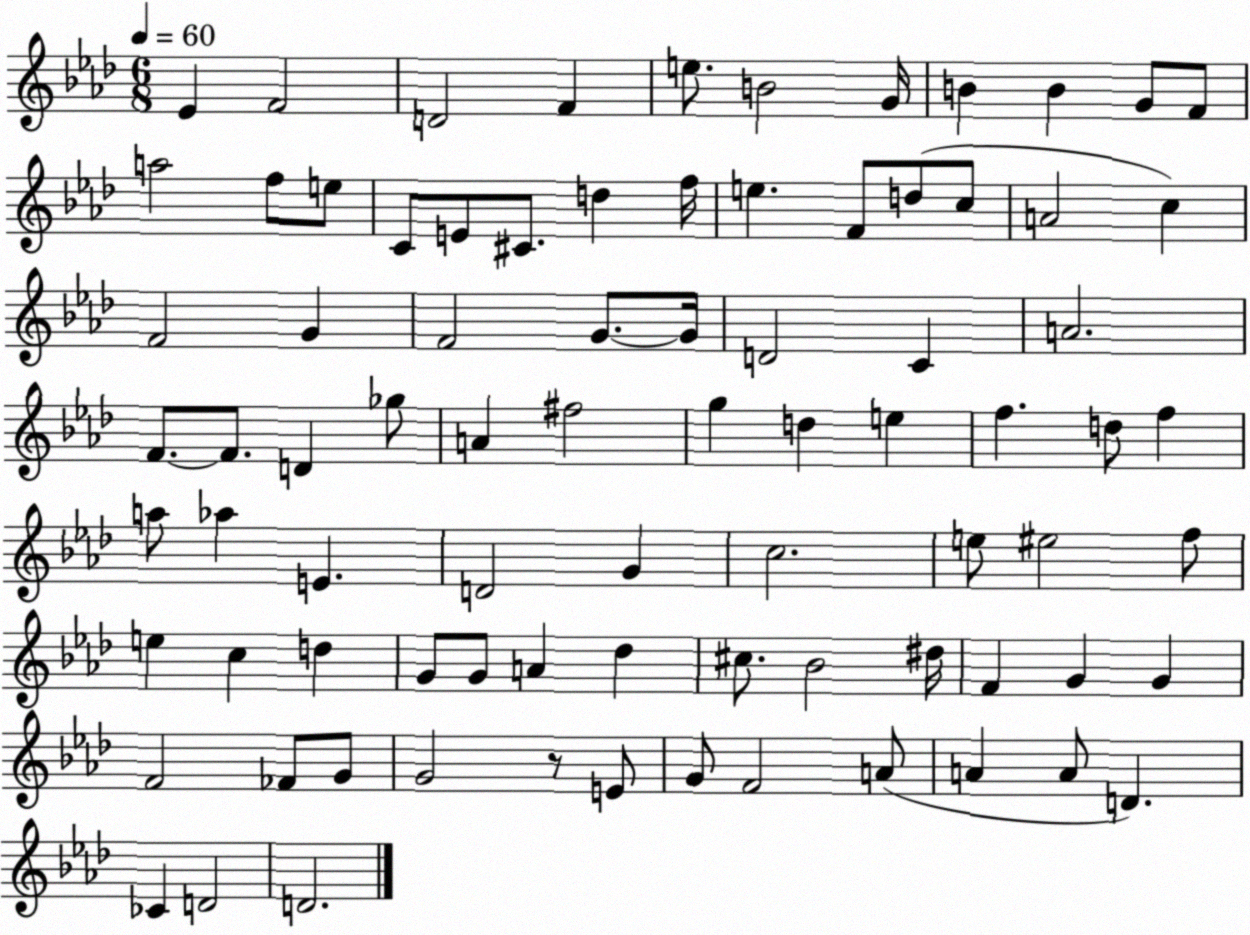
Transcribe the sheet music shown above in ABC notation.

X:1
T:
M:6/8
L:1/8
Q:1/4=60
K:Ab
E2 F4 | =D4 F2 | =e3/2 =B4 G/2 | =B2 =B2 G F |
=a4 f =e | C =E ^C3/2 =d2 f/2 | =e3 F (=d c | =A4 c2) |
F4 G2 | F4 G3/2- G/2 | =D4 C2 | =A6 |
F3/2- F3/2 =D2 _g | =A2 ^f4 | g2 =d2 =e2 | f3 =d f2 |
=a _a2 =E3 | =D4 G2 | c6 | =e ^e4 f |
=e2 c2 =d2 | G G =A2 d2 | ^c3/2 B4 ^d/2 | F2 G2 G2 |
F4 _F G | G4 z =E | G F4 (=A | =A2 =A =D3) |
_C2 =D4 | =D6 |]